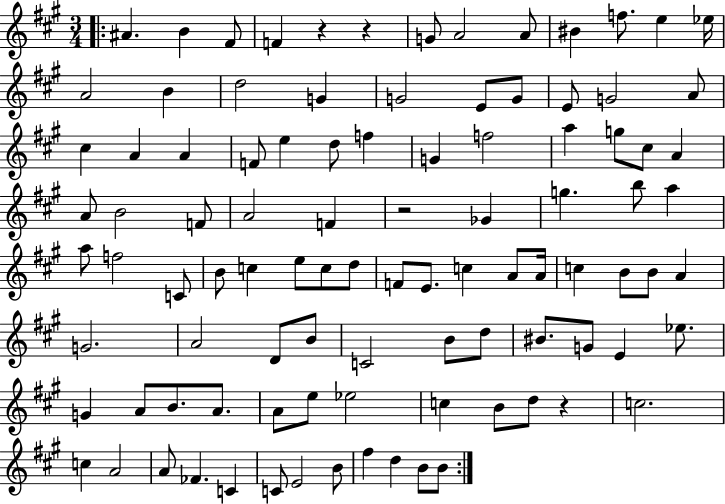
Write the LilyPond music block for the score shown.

{
  \clef treble
  \numericTimeSignature
  \time 3/4
  \key a \major
  \repeat volta 2 { \bar ".|:" ais'4. b'4 fis'8 | f'4 r4 r4 | g'8 a'2 a'8 | bis'4 f''8. e''4 ees''16 | \break a'2 b'4 | d''2 g'4 | g'2 e'8 g'8 | e'8 g'2 a'8 | \break cis''4 a'4 a'4 | f'8 e''4 d''8 f''4 | g'4 f''2 | a''4 g''8 cis''8 a'4 | \break a'8 b'2 f'8 | a'2 f'4 | r2 ges'4 | g''4. b''8 a''4 | \break a''8 f''2 c'8 | b'8 c''4 e''8 c''8 d''8 | f'8 e'8. c''4 a'8 a'16 | c''4 b'8 b'8 a'4 | \break g'2. | a'2 d'8 b'8 | c'2 b'8 d''8 | bis'8. g'8 e'4 ees''8. | \break g'4 a'8 b'8. a'8. | a'8 e''8 ees''2 | c''4 b'8 d''8 r4 | c''2. | \break c''4 a'2 | a'8 fes'4. c'4 | c'8 e'2 b'8 | fis''4 d''4 b'8 b'8 | \break }
}